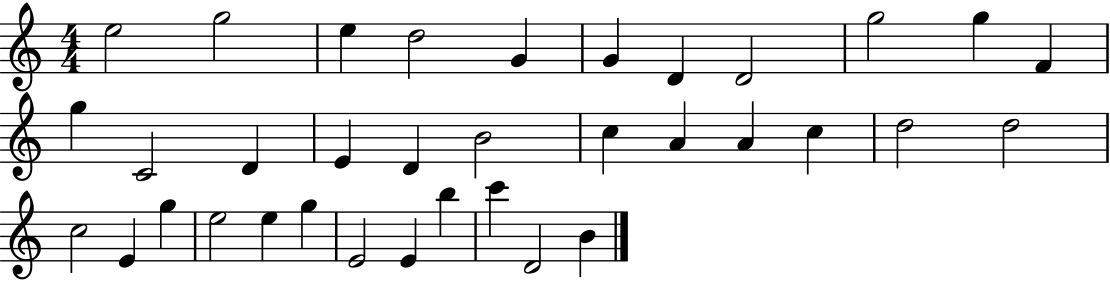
E5/h G5/h E5/q D5/h G4/q G4/q D4/q D4/h G5/h G5/q F4/q G5/q C4/h D4/q E4/q D4/q B4/h C5/q A4/q A4/q C5/q D5/h D5/h C5/h E4/q G5/q E5/h E5/q G5/q E4/h E4/q B5/q C6/q D4/h B4/q